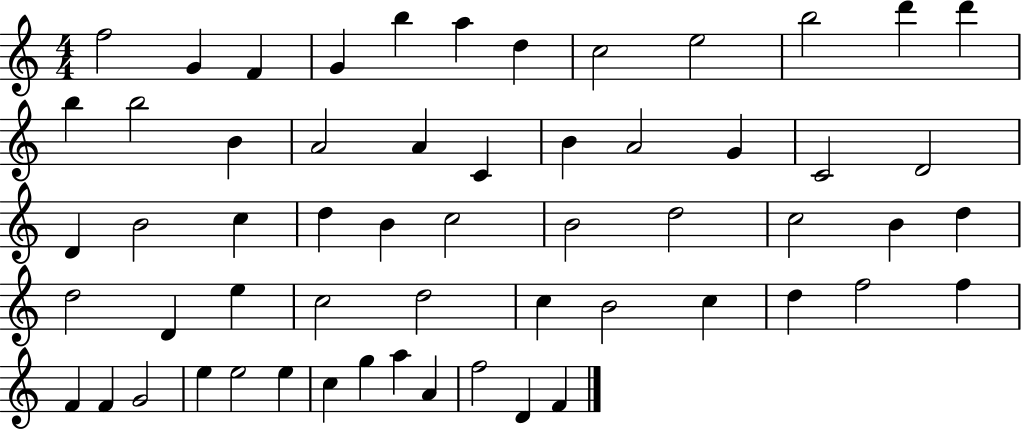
F5/h G4/q F4/q G4/q B5/q A5/q D5/q C5/h E5/h B5/h D6/q D6/q B5/q B5/h B4/q A4/h A4/q C4/q B4/q A4/h G4/q C4/h D4/h D4/q B4/h C5/q D5/q B4/q C5/h B4/h D5/h C5/h B4/q D5/q D5/h D4/q E5/q C5/h D5/h C5/q B4/h C5/q D5/q F5/h F5/q F4/q F4/q G4/h E5/q E5/h E5/q C5/q G5/q A5/q A4/q F5/h D4/q F4/q